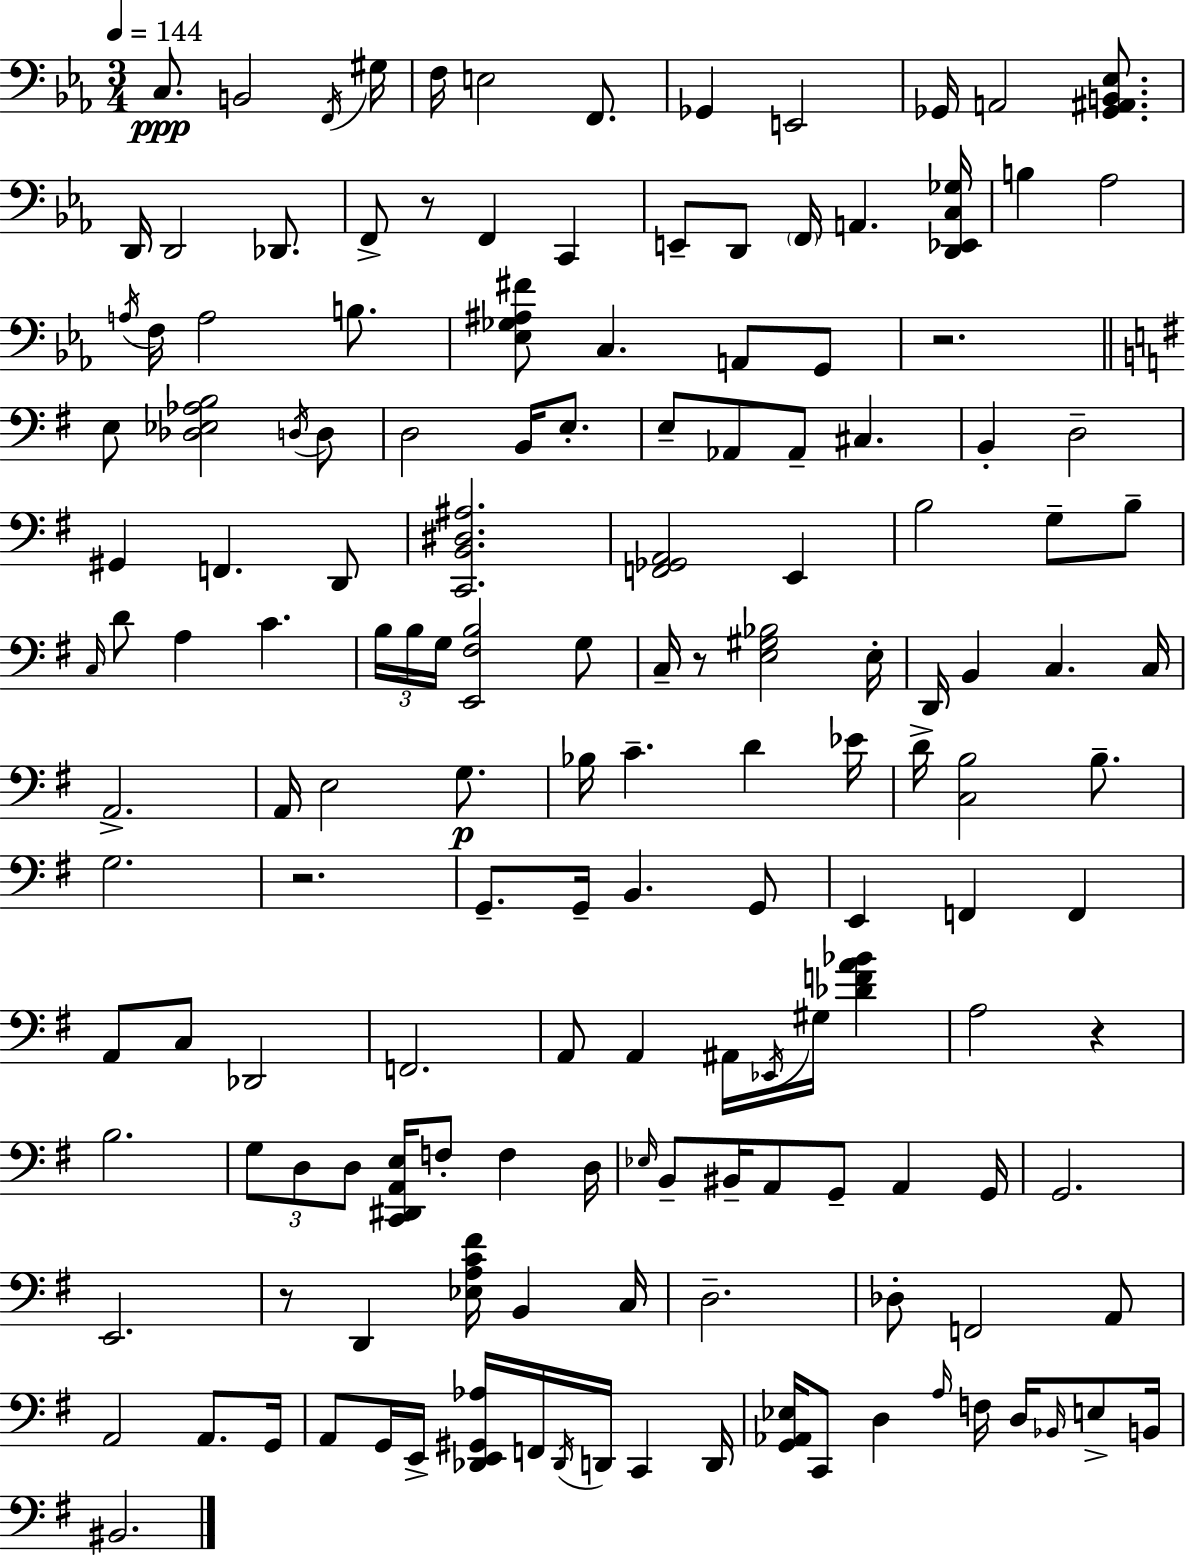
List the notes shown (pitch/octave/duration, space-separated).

C3/e. B2/h {F2/s} G#3/s F3/s E3/h F2/e. Gb2/q E2/h Gb2/s A2/h [Gb2,A#2,B2,Eb3]/e. D2/s D2/h Db2/e. F2/e R/e F2/q C2/q E2/e D2/e F2/s A2/q. [D2,Eb2,C3,Gb3]/s B3/q Ab3/h {A3/s} F3/s A3/h B3/e. [Eb3,Gb3,A#3,F#4]/e C3/q. A2/e G2/e R/h. E3/e [Db3,Eb3,Ab3,B3]/h {D3/s} D3/e D3/h B2/s E3/e. E3/e Ab2/e Ab2/e C#3/q. B2/q D3/h G#2/q F2/q. D2/e [C2,B2,D#3,A#3]/h. [F2,Gb2,A2]/h E2/q B3/h G3/e B3/e {C3/s} D4/e A3/q C4/q. 3(B3/s B3/s G3/s) [E2,F#3,B3]/h G3/e C3/s R/e [E3,G#3,Bb3]/h E3/s D2/s B2/q C3/q. C3/s A2/h. A2/s E3/h G3/e. Bb3/s C4/q. D4/q Eb4/s D4/s [C3,B3]/h B3/e. G3/h. R/h. G2/e. G2/s B2/q. G2/e E2/q F2/q F2/q A2/e C3/e Db2/h F2/h. A2/e A2/q A#2/s {Eb2/s} G#3/s [Db4,F4,A4,Bb4]/q A3/h R/q B3/h. 3(G3/e D3/e D3/e) [C2,D#2,A2,E3]/s F3/e F3/q D3/s {Eb3/s} B2/e B#2/s A2/e G2/e A2/q G2/s G2/h. E2/h. R/e D2/q [Eb3,A3,C4,F#4]/s B2/q C3/s D3/h. Db3/e F2/h A2/e A2/h A2/e. G2/s A2/e G2/s E2/s [Db2,E2,G#2,Ab3]/s F2/s {Db2/s} D2/s C2/q D2/s [G2,Ab2,Eb3]/s C2/e D3/q {A3/s} F3/s D3/s {Bb2/s} E3/e B2/s B#2/h.